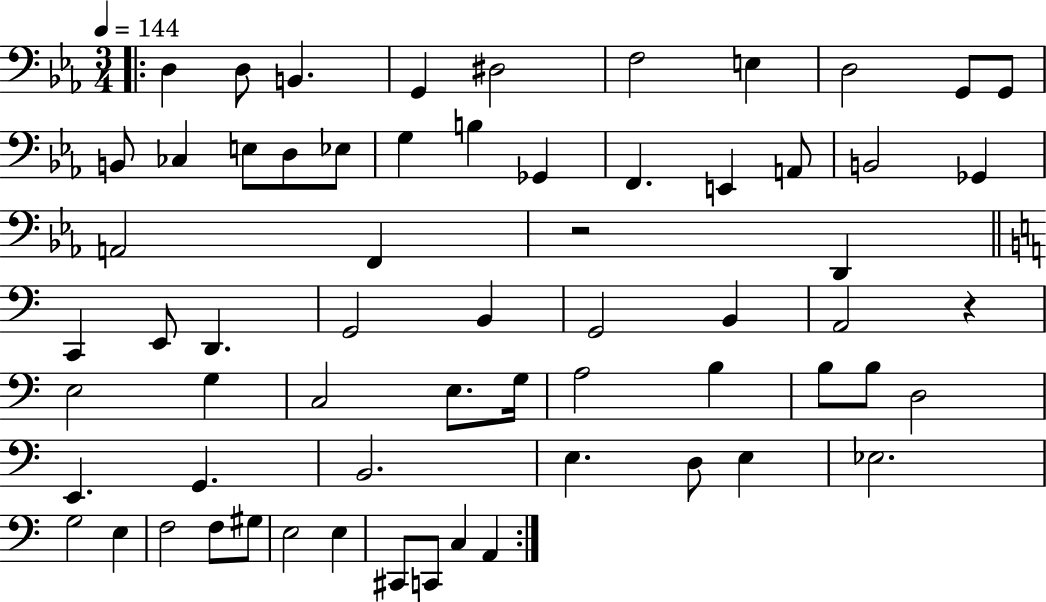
{
  \clef bass
  \numericTimeSignature
  \time 3/4
  \key ees \major
  \tempo 4 = 144
  \repeat volta 2 { \bar ".|:" d4 d8 b,4. | g,4 dis2 | f2 e4 | d2 g,8 g,8 | \break b,8 ces4 e8 d8 ees8 | g4 b4 ges,4 | f,4. e,4 a,8 | b,2 ges,4 | \break a,2 f,4 | r2 d,4 | \bar "||" \break \key c \major c,4 e,8 d,4. | g,2 b,4 | g,2 b,4 | a,2 r4 | \break e2 g4 | c2 e8. g16 | a2 b4 | b8 b8 d2 | \break e,4. g,4. | b,2. | e4. d8 e4 | ees2. | \break g2 e4 | f2 f8 gis8 | e2 e4 | cis,8 c,8 c4 a,4 | \break }
}